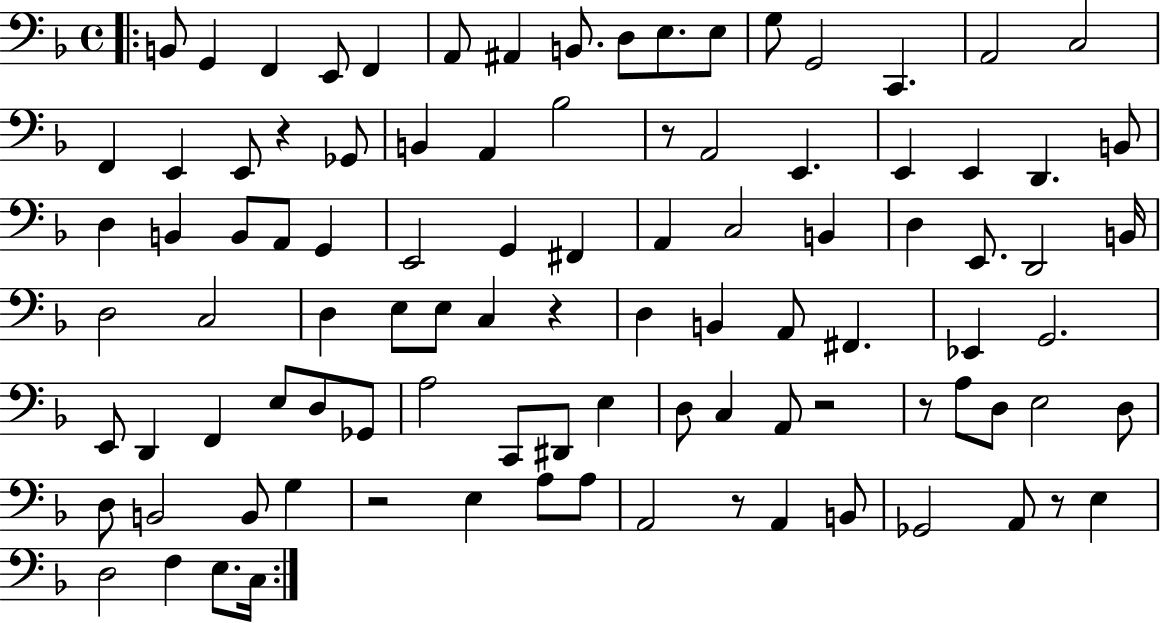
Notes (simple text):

B2/e G2/q F2/q E2/e F2/q A2/e A#2/q B2/e. D3/e E3/e. E3/e G3/e G2/h C2/q. A2/h C3/h F2/q E2/q E2/e R/q Gb2/e B2/q A2/q Bb3/h R/e A2/h E2/q. E2/q E2/q D2/q. B2/e D3/q B2/q B2/e A2/e G2/q E2/h G2/q F#2/q A2/q C3/h B2/q D3/q E2/e. D2/h B2/s D3/h C3/h D3/q E3/e E3/e C3/q R/q D3/q B2/q A2/e F#2/q. Eb2/q G2/h. E2/e D2/q F2/q E3/e D3/e Gb2/e A3/h C2/e D#2/e E3/q D3/e C3/q A2/e R/h R/e A3/e D3/e E3/h D3/e D3/e B2/h B2/e G3/q R/h E3/q A3/e A3/e A2/h R/e A2/q B2/e Gb2/h A2/e R/e E3/q D3/h F3/q E3/e. C3/s